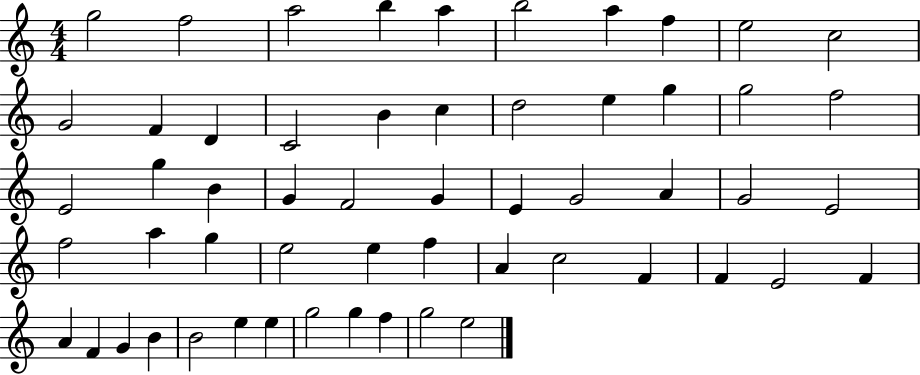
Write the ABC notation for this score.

X:1
T:
M:4/4
L:1/8
K:C
g4 f4 | a4 b2 a2 | b4 a2 f2 | e4 c4 |
G4 F2 D2 | C4 B2 c2 | d4 e2 g2 | g4 f4 |
E4 g2 B2 | G2 F4 G2 | E2 G4 A2 | G4 E4 |
f4 a2 g2 | e4 e2 f2 | A2 c4 F2 | F2 E4 F2 |
A2 F2 G2 B2 | B4 e2 e2 | g4 g2 f2 | g4 e4 |]